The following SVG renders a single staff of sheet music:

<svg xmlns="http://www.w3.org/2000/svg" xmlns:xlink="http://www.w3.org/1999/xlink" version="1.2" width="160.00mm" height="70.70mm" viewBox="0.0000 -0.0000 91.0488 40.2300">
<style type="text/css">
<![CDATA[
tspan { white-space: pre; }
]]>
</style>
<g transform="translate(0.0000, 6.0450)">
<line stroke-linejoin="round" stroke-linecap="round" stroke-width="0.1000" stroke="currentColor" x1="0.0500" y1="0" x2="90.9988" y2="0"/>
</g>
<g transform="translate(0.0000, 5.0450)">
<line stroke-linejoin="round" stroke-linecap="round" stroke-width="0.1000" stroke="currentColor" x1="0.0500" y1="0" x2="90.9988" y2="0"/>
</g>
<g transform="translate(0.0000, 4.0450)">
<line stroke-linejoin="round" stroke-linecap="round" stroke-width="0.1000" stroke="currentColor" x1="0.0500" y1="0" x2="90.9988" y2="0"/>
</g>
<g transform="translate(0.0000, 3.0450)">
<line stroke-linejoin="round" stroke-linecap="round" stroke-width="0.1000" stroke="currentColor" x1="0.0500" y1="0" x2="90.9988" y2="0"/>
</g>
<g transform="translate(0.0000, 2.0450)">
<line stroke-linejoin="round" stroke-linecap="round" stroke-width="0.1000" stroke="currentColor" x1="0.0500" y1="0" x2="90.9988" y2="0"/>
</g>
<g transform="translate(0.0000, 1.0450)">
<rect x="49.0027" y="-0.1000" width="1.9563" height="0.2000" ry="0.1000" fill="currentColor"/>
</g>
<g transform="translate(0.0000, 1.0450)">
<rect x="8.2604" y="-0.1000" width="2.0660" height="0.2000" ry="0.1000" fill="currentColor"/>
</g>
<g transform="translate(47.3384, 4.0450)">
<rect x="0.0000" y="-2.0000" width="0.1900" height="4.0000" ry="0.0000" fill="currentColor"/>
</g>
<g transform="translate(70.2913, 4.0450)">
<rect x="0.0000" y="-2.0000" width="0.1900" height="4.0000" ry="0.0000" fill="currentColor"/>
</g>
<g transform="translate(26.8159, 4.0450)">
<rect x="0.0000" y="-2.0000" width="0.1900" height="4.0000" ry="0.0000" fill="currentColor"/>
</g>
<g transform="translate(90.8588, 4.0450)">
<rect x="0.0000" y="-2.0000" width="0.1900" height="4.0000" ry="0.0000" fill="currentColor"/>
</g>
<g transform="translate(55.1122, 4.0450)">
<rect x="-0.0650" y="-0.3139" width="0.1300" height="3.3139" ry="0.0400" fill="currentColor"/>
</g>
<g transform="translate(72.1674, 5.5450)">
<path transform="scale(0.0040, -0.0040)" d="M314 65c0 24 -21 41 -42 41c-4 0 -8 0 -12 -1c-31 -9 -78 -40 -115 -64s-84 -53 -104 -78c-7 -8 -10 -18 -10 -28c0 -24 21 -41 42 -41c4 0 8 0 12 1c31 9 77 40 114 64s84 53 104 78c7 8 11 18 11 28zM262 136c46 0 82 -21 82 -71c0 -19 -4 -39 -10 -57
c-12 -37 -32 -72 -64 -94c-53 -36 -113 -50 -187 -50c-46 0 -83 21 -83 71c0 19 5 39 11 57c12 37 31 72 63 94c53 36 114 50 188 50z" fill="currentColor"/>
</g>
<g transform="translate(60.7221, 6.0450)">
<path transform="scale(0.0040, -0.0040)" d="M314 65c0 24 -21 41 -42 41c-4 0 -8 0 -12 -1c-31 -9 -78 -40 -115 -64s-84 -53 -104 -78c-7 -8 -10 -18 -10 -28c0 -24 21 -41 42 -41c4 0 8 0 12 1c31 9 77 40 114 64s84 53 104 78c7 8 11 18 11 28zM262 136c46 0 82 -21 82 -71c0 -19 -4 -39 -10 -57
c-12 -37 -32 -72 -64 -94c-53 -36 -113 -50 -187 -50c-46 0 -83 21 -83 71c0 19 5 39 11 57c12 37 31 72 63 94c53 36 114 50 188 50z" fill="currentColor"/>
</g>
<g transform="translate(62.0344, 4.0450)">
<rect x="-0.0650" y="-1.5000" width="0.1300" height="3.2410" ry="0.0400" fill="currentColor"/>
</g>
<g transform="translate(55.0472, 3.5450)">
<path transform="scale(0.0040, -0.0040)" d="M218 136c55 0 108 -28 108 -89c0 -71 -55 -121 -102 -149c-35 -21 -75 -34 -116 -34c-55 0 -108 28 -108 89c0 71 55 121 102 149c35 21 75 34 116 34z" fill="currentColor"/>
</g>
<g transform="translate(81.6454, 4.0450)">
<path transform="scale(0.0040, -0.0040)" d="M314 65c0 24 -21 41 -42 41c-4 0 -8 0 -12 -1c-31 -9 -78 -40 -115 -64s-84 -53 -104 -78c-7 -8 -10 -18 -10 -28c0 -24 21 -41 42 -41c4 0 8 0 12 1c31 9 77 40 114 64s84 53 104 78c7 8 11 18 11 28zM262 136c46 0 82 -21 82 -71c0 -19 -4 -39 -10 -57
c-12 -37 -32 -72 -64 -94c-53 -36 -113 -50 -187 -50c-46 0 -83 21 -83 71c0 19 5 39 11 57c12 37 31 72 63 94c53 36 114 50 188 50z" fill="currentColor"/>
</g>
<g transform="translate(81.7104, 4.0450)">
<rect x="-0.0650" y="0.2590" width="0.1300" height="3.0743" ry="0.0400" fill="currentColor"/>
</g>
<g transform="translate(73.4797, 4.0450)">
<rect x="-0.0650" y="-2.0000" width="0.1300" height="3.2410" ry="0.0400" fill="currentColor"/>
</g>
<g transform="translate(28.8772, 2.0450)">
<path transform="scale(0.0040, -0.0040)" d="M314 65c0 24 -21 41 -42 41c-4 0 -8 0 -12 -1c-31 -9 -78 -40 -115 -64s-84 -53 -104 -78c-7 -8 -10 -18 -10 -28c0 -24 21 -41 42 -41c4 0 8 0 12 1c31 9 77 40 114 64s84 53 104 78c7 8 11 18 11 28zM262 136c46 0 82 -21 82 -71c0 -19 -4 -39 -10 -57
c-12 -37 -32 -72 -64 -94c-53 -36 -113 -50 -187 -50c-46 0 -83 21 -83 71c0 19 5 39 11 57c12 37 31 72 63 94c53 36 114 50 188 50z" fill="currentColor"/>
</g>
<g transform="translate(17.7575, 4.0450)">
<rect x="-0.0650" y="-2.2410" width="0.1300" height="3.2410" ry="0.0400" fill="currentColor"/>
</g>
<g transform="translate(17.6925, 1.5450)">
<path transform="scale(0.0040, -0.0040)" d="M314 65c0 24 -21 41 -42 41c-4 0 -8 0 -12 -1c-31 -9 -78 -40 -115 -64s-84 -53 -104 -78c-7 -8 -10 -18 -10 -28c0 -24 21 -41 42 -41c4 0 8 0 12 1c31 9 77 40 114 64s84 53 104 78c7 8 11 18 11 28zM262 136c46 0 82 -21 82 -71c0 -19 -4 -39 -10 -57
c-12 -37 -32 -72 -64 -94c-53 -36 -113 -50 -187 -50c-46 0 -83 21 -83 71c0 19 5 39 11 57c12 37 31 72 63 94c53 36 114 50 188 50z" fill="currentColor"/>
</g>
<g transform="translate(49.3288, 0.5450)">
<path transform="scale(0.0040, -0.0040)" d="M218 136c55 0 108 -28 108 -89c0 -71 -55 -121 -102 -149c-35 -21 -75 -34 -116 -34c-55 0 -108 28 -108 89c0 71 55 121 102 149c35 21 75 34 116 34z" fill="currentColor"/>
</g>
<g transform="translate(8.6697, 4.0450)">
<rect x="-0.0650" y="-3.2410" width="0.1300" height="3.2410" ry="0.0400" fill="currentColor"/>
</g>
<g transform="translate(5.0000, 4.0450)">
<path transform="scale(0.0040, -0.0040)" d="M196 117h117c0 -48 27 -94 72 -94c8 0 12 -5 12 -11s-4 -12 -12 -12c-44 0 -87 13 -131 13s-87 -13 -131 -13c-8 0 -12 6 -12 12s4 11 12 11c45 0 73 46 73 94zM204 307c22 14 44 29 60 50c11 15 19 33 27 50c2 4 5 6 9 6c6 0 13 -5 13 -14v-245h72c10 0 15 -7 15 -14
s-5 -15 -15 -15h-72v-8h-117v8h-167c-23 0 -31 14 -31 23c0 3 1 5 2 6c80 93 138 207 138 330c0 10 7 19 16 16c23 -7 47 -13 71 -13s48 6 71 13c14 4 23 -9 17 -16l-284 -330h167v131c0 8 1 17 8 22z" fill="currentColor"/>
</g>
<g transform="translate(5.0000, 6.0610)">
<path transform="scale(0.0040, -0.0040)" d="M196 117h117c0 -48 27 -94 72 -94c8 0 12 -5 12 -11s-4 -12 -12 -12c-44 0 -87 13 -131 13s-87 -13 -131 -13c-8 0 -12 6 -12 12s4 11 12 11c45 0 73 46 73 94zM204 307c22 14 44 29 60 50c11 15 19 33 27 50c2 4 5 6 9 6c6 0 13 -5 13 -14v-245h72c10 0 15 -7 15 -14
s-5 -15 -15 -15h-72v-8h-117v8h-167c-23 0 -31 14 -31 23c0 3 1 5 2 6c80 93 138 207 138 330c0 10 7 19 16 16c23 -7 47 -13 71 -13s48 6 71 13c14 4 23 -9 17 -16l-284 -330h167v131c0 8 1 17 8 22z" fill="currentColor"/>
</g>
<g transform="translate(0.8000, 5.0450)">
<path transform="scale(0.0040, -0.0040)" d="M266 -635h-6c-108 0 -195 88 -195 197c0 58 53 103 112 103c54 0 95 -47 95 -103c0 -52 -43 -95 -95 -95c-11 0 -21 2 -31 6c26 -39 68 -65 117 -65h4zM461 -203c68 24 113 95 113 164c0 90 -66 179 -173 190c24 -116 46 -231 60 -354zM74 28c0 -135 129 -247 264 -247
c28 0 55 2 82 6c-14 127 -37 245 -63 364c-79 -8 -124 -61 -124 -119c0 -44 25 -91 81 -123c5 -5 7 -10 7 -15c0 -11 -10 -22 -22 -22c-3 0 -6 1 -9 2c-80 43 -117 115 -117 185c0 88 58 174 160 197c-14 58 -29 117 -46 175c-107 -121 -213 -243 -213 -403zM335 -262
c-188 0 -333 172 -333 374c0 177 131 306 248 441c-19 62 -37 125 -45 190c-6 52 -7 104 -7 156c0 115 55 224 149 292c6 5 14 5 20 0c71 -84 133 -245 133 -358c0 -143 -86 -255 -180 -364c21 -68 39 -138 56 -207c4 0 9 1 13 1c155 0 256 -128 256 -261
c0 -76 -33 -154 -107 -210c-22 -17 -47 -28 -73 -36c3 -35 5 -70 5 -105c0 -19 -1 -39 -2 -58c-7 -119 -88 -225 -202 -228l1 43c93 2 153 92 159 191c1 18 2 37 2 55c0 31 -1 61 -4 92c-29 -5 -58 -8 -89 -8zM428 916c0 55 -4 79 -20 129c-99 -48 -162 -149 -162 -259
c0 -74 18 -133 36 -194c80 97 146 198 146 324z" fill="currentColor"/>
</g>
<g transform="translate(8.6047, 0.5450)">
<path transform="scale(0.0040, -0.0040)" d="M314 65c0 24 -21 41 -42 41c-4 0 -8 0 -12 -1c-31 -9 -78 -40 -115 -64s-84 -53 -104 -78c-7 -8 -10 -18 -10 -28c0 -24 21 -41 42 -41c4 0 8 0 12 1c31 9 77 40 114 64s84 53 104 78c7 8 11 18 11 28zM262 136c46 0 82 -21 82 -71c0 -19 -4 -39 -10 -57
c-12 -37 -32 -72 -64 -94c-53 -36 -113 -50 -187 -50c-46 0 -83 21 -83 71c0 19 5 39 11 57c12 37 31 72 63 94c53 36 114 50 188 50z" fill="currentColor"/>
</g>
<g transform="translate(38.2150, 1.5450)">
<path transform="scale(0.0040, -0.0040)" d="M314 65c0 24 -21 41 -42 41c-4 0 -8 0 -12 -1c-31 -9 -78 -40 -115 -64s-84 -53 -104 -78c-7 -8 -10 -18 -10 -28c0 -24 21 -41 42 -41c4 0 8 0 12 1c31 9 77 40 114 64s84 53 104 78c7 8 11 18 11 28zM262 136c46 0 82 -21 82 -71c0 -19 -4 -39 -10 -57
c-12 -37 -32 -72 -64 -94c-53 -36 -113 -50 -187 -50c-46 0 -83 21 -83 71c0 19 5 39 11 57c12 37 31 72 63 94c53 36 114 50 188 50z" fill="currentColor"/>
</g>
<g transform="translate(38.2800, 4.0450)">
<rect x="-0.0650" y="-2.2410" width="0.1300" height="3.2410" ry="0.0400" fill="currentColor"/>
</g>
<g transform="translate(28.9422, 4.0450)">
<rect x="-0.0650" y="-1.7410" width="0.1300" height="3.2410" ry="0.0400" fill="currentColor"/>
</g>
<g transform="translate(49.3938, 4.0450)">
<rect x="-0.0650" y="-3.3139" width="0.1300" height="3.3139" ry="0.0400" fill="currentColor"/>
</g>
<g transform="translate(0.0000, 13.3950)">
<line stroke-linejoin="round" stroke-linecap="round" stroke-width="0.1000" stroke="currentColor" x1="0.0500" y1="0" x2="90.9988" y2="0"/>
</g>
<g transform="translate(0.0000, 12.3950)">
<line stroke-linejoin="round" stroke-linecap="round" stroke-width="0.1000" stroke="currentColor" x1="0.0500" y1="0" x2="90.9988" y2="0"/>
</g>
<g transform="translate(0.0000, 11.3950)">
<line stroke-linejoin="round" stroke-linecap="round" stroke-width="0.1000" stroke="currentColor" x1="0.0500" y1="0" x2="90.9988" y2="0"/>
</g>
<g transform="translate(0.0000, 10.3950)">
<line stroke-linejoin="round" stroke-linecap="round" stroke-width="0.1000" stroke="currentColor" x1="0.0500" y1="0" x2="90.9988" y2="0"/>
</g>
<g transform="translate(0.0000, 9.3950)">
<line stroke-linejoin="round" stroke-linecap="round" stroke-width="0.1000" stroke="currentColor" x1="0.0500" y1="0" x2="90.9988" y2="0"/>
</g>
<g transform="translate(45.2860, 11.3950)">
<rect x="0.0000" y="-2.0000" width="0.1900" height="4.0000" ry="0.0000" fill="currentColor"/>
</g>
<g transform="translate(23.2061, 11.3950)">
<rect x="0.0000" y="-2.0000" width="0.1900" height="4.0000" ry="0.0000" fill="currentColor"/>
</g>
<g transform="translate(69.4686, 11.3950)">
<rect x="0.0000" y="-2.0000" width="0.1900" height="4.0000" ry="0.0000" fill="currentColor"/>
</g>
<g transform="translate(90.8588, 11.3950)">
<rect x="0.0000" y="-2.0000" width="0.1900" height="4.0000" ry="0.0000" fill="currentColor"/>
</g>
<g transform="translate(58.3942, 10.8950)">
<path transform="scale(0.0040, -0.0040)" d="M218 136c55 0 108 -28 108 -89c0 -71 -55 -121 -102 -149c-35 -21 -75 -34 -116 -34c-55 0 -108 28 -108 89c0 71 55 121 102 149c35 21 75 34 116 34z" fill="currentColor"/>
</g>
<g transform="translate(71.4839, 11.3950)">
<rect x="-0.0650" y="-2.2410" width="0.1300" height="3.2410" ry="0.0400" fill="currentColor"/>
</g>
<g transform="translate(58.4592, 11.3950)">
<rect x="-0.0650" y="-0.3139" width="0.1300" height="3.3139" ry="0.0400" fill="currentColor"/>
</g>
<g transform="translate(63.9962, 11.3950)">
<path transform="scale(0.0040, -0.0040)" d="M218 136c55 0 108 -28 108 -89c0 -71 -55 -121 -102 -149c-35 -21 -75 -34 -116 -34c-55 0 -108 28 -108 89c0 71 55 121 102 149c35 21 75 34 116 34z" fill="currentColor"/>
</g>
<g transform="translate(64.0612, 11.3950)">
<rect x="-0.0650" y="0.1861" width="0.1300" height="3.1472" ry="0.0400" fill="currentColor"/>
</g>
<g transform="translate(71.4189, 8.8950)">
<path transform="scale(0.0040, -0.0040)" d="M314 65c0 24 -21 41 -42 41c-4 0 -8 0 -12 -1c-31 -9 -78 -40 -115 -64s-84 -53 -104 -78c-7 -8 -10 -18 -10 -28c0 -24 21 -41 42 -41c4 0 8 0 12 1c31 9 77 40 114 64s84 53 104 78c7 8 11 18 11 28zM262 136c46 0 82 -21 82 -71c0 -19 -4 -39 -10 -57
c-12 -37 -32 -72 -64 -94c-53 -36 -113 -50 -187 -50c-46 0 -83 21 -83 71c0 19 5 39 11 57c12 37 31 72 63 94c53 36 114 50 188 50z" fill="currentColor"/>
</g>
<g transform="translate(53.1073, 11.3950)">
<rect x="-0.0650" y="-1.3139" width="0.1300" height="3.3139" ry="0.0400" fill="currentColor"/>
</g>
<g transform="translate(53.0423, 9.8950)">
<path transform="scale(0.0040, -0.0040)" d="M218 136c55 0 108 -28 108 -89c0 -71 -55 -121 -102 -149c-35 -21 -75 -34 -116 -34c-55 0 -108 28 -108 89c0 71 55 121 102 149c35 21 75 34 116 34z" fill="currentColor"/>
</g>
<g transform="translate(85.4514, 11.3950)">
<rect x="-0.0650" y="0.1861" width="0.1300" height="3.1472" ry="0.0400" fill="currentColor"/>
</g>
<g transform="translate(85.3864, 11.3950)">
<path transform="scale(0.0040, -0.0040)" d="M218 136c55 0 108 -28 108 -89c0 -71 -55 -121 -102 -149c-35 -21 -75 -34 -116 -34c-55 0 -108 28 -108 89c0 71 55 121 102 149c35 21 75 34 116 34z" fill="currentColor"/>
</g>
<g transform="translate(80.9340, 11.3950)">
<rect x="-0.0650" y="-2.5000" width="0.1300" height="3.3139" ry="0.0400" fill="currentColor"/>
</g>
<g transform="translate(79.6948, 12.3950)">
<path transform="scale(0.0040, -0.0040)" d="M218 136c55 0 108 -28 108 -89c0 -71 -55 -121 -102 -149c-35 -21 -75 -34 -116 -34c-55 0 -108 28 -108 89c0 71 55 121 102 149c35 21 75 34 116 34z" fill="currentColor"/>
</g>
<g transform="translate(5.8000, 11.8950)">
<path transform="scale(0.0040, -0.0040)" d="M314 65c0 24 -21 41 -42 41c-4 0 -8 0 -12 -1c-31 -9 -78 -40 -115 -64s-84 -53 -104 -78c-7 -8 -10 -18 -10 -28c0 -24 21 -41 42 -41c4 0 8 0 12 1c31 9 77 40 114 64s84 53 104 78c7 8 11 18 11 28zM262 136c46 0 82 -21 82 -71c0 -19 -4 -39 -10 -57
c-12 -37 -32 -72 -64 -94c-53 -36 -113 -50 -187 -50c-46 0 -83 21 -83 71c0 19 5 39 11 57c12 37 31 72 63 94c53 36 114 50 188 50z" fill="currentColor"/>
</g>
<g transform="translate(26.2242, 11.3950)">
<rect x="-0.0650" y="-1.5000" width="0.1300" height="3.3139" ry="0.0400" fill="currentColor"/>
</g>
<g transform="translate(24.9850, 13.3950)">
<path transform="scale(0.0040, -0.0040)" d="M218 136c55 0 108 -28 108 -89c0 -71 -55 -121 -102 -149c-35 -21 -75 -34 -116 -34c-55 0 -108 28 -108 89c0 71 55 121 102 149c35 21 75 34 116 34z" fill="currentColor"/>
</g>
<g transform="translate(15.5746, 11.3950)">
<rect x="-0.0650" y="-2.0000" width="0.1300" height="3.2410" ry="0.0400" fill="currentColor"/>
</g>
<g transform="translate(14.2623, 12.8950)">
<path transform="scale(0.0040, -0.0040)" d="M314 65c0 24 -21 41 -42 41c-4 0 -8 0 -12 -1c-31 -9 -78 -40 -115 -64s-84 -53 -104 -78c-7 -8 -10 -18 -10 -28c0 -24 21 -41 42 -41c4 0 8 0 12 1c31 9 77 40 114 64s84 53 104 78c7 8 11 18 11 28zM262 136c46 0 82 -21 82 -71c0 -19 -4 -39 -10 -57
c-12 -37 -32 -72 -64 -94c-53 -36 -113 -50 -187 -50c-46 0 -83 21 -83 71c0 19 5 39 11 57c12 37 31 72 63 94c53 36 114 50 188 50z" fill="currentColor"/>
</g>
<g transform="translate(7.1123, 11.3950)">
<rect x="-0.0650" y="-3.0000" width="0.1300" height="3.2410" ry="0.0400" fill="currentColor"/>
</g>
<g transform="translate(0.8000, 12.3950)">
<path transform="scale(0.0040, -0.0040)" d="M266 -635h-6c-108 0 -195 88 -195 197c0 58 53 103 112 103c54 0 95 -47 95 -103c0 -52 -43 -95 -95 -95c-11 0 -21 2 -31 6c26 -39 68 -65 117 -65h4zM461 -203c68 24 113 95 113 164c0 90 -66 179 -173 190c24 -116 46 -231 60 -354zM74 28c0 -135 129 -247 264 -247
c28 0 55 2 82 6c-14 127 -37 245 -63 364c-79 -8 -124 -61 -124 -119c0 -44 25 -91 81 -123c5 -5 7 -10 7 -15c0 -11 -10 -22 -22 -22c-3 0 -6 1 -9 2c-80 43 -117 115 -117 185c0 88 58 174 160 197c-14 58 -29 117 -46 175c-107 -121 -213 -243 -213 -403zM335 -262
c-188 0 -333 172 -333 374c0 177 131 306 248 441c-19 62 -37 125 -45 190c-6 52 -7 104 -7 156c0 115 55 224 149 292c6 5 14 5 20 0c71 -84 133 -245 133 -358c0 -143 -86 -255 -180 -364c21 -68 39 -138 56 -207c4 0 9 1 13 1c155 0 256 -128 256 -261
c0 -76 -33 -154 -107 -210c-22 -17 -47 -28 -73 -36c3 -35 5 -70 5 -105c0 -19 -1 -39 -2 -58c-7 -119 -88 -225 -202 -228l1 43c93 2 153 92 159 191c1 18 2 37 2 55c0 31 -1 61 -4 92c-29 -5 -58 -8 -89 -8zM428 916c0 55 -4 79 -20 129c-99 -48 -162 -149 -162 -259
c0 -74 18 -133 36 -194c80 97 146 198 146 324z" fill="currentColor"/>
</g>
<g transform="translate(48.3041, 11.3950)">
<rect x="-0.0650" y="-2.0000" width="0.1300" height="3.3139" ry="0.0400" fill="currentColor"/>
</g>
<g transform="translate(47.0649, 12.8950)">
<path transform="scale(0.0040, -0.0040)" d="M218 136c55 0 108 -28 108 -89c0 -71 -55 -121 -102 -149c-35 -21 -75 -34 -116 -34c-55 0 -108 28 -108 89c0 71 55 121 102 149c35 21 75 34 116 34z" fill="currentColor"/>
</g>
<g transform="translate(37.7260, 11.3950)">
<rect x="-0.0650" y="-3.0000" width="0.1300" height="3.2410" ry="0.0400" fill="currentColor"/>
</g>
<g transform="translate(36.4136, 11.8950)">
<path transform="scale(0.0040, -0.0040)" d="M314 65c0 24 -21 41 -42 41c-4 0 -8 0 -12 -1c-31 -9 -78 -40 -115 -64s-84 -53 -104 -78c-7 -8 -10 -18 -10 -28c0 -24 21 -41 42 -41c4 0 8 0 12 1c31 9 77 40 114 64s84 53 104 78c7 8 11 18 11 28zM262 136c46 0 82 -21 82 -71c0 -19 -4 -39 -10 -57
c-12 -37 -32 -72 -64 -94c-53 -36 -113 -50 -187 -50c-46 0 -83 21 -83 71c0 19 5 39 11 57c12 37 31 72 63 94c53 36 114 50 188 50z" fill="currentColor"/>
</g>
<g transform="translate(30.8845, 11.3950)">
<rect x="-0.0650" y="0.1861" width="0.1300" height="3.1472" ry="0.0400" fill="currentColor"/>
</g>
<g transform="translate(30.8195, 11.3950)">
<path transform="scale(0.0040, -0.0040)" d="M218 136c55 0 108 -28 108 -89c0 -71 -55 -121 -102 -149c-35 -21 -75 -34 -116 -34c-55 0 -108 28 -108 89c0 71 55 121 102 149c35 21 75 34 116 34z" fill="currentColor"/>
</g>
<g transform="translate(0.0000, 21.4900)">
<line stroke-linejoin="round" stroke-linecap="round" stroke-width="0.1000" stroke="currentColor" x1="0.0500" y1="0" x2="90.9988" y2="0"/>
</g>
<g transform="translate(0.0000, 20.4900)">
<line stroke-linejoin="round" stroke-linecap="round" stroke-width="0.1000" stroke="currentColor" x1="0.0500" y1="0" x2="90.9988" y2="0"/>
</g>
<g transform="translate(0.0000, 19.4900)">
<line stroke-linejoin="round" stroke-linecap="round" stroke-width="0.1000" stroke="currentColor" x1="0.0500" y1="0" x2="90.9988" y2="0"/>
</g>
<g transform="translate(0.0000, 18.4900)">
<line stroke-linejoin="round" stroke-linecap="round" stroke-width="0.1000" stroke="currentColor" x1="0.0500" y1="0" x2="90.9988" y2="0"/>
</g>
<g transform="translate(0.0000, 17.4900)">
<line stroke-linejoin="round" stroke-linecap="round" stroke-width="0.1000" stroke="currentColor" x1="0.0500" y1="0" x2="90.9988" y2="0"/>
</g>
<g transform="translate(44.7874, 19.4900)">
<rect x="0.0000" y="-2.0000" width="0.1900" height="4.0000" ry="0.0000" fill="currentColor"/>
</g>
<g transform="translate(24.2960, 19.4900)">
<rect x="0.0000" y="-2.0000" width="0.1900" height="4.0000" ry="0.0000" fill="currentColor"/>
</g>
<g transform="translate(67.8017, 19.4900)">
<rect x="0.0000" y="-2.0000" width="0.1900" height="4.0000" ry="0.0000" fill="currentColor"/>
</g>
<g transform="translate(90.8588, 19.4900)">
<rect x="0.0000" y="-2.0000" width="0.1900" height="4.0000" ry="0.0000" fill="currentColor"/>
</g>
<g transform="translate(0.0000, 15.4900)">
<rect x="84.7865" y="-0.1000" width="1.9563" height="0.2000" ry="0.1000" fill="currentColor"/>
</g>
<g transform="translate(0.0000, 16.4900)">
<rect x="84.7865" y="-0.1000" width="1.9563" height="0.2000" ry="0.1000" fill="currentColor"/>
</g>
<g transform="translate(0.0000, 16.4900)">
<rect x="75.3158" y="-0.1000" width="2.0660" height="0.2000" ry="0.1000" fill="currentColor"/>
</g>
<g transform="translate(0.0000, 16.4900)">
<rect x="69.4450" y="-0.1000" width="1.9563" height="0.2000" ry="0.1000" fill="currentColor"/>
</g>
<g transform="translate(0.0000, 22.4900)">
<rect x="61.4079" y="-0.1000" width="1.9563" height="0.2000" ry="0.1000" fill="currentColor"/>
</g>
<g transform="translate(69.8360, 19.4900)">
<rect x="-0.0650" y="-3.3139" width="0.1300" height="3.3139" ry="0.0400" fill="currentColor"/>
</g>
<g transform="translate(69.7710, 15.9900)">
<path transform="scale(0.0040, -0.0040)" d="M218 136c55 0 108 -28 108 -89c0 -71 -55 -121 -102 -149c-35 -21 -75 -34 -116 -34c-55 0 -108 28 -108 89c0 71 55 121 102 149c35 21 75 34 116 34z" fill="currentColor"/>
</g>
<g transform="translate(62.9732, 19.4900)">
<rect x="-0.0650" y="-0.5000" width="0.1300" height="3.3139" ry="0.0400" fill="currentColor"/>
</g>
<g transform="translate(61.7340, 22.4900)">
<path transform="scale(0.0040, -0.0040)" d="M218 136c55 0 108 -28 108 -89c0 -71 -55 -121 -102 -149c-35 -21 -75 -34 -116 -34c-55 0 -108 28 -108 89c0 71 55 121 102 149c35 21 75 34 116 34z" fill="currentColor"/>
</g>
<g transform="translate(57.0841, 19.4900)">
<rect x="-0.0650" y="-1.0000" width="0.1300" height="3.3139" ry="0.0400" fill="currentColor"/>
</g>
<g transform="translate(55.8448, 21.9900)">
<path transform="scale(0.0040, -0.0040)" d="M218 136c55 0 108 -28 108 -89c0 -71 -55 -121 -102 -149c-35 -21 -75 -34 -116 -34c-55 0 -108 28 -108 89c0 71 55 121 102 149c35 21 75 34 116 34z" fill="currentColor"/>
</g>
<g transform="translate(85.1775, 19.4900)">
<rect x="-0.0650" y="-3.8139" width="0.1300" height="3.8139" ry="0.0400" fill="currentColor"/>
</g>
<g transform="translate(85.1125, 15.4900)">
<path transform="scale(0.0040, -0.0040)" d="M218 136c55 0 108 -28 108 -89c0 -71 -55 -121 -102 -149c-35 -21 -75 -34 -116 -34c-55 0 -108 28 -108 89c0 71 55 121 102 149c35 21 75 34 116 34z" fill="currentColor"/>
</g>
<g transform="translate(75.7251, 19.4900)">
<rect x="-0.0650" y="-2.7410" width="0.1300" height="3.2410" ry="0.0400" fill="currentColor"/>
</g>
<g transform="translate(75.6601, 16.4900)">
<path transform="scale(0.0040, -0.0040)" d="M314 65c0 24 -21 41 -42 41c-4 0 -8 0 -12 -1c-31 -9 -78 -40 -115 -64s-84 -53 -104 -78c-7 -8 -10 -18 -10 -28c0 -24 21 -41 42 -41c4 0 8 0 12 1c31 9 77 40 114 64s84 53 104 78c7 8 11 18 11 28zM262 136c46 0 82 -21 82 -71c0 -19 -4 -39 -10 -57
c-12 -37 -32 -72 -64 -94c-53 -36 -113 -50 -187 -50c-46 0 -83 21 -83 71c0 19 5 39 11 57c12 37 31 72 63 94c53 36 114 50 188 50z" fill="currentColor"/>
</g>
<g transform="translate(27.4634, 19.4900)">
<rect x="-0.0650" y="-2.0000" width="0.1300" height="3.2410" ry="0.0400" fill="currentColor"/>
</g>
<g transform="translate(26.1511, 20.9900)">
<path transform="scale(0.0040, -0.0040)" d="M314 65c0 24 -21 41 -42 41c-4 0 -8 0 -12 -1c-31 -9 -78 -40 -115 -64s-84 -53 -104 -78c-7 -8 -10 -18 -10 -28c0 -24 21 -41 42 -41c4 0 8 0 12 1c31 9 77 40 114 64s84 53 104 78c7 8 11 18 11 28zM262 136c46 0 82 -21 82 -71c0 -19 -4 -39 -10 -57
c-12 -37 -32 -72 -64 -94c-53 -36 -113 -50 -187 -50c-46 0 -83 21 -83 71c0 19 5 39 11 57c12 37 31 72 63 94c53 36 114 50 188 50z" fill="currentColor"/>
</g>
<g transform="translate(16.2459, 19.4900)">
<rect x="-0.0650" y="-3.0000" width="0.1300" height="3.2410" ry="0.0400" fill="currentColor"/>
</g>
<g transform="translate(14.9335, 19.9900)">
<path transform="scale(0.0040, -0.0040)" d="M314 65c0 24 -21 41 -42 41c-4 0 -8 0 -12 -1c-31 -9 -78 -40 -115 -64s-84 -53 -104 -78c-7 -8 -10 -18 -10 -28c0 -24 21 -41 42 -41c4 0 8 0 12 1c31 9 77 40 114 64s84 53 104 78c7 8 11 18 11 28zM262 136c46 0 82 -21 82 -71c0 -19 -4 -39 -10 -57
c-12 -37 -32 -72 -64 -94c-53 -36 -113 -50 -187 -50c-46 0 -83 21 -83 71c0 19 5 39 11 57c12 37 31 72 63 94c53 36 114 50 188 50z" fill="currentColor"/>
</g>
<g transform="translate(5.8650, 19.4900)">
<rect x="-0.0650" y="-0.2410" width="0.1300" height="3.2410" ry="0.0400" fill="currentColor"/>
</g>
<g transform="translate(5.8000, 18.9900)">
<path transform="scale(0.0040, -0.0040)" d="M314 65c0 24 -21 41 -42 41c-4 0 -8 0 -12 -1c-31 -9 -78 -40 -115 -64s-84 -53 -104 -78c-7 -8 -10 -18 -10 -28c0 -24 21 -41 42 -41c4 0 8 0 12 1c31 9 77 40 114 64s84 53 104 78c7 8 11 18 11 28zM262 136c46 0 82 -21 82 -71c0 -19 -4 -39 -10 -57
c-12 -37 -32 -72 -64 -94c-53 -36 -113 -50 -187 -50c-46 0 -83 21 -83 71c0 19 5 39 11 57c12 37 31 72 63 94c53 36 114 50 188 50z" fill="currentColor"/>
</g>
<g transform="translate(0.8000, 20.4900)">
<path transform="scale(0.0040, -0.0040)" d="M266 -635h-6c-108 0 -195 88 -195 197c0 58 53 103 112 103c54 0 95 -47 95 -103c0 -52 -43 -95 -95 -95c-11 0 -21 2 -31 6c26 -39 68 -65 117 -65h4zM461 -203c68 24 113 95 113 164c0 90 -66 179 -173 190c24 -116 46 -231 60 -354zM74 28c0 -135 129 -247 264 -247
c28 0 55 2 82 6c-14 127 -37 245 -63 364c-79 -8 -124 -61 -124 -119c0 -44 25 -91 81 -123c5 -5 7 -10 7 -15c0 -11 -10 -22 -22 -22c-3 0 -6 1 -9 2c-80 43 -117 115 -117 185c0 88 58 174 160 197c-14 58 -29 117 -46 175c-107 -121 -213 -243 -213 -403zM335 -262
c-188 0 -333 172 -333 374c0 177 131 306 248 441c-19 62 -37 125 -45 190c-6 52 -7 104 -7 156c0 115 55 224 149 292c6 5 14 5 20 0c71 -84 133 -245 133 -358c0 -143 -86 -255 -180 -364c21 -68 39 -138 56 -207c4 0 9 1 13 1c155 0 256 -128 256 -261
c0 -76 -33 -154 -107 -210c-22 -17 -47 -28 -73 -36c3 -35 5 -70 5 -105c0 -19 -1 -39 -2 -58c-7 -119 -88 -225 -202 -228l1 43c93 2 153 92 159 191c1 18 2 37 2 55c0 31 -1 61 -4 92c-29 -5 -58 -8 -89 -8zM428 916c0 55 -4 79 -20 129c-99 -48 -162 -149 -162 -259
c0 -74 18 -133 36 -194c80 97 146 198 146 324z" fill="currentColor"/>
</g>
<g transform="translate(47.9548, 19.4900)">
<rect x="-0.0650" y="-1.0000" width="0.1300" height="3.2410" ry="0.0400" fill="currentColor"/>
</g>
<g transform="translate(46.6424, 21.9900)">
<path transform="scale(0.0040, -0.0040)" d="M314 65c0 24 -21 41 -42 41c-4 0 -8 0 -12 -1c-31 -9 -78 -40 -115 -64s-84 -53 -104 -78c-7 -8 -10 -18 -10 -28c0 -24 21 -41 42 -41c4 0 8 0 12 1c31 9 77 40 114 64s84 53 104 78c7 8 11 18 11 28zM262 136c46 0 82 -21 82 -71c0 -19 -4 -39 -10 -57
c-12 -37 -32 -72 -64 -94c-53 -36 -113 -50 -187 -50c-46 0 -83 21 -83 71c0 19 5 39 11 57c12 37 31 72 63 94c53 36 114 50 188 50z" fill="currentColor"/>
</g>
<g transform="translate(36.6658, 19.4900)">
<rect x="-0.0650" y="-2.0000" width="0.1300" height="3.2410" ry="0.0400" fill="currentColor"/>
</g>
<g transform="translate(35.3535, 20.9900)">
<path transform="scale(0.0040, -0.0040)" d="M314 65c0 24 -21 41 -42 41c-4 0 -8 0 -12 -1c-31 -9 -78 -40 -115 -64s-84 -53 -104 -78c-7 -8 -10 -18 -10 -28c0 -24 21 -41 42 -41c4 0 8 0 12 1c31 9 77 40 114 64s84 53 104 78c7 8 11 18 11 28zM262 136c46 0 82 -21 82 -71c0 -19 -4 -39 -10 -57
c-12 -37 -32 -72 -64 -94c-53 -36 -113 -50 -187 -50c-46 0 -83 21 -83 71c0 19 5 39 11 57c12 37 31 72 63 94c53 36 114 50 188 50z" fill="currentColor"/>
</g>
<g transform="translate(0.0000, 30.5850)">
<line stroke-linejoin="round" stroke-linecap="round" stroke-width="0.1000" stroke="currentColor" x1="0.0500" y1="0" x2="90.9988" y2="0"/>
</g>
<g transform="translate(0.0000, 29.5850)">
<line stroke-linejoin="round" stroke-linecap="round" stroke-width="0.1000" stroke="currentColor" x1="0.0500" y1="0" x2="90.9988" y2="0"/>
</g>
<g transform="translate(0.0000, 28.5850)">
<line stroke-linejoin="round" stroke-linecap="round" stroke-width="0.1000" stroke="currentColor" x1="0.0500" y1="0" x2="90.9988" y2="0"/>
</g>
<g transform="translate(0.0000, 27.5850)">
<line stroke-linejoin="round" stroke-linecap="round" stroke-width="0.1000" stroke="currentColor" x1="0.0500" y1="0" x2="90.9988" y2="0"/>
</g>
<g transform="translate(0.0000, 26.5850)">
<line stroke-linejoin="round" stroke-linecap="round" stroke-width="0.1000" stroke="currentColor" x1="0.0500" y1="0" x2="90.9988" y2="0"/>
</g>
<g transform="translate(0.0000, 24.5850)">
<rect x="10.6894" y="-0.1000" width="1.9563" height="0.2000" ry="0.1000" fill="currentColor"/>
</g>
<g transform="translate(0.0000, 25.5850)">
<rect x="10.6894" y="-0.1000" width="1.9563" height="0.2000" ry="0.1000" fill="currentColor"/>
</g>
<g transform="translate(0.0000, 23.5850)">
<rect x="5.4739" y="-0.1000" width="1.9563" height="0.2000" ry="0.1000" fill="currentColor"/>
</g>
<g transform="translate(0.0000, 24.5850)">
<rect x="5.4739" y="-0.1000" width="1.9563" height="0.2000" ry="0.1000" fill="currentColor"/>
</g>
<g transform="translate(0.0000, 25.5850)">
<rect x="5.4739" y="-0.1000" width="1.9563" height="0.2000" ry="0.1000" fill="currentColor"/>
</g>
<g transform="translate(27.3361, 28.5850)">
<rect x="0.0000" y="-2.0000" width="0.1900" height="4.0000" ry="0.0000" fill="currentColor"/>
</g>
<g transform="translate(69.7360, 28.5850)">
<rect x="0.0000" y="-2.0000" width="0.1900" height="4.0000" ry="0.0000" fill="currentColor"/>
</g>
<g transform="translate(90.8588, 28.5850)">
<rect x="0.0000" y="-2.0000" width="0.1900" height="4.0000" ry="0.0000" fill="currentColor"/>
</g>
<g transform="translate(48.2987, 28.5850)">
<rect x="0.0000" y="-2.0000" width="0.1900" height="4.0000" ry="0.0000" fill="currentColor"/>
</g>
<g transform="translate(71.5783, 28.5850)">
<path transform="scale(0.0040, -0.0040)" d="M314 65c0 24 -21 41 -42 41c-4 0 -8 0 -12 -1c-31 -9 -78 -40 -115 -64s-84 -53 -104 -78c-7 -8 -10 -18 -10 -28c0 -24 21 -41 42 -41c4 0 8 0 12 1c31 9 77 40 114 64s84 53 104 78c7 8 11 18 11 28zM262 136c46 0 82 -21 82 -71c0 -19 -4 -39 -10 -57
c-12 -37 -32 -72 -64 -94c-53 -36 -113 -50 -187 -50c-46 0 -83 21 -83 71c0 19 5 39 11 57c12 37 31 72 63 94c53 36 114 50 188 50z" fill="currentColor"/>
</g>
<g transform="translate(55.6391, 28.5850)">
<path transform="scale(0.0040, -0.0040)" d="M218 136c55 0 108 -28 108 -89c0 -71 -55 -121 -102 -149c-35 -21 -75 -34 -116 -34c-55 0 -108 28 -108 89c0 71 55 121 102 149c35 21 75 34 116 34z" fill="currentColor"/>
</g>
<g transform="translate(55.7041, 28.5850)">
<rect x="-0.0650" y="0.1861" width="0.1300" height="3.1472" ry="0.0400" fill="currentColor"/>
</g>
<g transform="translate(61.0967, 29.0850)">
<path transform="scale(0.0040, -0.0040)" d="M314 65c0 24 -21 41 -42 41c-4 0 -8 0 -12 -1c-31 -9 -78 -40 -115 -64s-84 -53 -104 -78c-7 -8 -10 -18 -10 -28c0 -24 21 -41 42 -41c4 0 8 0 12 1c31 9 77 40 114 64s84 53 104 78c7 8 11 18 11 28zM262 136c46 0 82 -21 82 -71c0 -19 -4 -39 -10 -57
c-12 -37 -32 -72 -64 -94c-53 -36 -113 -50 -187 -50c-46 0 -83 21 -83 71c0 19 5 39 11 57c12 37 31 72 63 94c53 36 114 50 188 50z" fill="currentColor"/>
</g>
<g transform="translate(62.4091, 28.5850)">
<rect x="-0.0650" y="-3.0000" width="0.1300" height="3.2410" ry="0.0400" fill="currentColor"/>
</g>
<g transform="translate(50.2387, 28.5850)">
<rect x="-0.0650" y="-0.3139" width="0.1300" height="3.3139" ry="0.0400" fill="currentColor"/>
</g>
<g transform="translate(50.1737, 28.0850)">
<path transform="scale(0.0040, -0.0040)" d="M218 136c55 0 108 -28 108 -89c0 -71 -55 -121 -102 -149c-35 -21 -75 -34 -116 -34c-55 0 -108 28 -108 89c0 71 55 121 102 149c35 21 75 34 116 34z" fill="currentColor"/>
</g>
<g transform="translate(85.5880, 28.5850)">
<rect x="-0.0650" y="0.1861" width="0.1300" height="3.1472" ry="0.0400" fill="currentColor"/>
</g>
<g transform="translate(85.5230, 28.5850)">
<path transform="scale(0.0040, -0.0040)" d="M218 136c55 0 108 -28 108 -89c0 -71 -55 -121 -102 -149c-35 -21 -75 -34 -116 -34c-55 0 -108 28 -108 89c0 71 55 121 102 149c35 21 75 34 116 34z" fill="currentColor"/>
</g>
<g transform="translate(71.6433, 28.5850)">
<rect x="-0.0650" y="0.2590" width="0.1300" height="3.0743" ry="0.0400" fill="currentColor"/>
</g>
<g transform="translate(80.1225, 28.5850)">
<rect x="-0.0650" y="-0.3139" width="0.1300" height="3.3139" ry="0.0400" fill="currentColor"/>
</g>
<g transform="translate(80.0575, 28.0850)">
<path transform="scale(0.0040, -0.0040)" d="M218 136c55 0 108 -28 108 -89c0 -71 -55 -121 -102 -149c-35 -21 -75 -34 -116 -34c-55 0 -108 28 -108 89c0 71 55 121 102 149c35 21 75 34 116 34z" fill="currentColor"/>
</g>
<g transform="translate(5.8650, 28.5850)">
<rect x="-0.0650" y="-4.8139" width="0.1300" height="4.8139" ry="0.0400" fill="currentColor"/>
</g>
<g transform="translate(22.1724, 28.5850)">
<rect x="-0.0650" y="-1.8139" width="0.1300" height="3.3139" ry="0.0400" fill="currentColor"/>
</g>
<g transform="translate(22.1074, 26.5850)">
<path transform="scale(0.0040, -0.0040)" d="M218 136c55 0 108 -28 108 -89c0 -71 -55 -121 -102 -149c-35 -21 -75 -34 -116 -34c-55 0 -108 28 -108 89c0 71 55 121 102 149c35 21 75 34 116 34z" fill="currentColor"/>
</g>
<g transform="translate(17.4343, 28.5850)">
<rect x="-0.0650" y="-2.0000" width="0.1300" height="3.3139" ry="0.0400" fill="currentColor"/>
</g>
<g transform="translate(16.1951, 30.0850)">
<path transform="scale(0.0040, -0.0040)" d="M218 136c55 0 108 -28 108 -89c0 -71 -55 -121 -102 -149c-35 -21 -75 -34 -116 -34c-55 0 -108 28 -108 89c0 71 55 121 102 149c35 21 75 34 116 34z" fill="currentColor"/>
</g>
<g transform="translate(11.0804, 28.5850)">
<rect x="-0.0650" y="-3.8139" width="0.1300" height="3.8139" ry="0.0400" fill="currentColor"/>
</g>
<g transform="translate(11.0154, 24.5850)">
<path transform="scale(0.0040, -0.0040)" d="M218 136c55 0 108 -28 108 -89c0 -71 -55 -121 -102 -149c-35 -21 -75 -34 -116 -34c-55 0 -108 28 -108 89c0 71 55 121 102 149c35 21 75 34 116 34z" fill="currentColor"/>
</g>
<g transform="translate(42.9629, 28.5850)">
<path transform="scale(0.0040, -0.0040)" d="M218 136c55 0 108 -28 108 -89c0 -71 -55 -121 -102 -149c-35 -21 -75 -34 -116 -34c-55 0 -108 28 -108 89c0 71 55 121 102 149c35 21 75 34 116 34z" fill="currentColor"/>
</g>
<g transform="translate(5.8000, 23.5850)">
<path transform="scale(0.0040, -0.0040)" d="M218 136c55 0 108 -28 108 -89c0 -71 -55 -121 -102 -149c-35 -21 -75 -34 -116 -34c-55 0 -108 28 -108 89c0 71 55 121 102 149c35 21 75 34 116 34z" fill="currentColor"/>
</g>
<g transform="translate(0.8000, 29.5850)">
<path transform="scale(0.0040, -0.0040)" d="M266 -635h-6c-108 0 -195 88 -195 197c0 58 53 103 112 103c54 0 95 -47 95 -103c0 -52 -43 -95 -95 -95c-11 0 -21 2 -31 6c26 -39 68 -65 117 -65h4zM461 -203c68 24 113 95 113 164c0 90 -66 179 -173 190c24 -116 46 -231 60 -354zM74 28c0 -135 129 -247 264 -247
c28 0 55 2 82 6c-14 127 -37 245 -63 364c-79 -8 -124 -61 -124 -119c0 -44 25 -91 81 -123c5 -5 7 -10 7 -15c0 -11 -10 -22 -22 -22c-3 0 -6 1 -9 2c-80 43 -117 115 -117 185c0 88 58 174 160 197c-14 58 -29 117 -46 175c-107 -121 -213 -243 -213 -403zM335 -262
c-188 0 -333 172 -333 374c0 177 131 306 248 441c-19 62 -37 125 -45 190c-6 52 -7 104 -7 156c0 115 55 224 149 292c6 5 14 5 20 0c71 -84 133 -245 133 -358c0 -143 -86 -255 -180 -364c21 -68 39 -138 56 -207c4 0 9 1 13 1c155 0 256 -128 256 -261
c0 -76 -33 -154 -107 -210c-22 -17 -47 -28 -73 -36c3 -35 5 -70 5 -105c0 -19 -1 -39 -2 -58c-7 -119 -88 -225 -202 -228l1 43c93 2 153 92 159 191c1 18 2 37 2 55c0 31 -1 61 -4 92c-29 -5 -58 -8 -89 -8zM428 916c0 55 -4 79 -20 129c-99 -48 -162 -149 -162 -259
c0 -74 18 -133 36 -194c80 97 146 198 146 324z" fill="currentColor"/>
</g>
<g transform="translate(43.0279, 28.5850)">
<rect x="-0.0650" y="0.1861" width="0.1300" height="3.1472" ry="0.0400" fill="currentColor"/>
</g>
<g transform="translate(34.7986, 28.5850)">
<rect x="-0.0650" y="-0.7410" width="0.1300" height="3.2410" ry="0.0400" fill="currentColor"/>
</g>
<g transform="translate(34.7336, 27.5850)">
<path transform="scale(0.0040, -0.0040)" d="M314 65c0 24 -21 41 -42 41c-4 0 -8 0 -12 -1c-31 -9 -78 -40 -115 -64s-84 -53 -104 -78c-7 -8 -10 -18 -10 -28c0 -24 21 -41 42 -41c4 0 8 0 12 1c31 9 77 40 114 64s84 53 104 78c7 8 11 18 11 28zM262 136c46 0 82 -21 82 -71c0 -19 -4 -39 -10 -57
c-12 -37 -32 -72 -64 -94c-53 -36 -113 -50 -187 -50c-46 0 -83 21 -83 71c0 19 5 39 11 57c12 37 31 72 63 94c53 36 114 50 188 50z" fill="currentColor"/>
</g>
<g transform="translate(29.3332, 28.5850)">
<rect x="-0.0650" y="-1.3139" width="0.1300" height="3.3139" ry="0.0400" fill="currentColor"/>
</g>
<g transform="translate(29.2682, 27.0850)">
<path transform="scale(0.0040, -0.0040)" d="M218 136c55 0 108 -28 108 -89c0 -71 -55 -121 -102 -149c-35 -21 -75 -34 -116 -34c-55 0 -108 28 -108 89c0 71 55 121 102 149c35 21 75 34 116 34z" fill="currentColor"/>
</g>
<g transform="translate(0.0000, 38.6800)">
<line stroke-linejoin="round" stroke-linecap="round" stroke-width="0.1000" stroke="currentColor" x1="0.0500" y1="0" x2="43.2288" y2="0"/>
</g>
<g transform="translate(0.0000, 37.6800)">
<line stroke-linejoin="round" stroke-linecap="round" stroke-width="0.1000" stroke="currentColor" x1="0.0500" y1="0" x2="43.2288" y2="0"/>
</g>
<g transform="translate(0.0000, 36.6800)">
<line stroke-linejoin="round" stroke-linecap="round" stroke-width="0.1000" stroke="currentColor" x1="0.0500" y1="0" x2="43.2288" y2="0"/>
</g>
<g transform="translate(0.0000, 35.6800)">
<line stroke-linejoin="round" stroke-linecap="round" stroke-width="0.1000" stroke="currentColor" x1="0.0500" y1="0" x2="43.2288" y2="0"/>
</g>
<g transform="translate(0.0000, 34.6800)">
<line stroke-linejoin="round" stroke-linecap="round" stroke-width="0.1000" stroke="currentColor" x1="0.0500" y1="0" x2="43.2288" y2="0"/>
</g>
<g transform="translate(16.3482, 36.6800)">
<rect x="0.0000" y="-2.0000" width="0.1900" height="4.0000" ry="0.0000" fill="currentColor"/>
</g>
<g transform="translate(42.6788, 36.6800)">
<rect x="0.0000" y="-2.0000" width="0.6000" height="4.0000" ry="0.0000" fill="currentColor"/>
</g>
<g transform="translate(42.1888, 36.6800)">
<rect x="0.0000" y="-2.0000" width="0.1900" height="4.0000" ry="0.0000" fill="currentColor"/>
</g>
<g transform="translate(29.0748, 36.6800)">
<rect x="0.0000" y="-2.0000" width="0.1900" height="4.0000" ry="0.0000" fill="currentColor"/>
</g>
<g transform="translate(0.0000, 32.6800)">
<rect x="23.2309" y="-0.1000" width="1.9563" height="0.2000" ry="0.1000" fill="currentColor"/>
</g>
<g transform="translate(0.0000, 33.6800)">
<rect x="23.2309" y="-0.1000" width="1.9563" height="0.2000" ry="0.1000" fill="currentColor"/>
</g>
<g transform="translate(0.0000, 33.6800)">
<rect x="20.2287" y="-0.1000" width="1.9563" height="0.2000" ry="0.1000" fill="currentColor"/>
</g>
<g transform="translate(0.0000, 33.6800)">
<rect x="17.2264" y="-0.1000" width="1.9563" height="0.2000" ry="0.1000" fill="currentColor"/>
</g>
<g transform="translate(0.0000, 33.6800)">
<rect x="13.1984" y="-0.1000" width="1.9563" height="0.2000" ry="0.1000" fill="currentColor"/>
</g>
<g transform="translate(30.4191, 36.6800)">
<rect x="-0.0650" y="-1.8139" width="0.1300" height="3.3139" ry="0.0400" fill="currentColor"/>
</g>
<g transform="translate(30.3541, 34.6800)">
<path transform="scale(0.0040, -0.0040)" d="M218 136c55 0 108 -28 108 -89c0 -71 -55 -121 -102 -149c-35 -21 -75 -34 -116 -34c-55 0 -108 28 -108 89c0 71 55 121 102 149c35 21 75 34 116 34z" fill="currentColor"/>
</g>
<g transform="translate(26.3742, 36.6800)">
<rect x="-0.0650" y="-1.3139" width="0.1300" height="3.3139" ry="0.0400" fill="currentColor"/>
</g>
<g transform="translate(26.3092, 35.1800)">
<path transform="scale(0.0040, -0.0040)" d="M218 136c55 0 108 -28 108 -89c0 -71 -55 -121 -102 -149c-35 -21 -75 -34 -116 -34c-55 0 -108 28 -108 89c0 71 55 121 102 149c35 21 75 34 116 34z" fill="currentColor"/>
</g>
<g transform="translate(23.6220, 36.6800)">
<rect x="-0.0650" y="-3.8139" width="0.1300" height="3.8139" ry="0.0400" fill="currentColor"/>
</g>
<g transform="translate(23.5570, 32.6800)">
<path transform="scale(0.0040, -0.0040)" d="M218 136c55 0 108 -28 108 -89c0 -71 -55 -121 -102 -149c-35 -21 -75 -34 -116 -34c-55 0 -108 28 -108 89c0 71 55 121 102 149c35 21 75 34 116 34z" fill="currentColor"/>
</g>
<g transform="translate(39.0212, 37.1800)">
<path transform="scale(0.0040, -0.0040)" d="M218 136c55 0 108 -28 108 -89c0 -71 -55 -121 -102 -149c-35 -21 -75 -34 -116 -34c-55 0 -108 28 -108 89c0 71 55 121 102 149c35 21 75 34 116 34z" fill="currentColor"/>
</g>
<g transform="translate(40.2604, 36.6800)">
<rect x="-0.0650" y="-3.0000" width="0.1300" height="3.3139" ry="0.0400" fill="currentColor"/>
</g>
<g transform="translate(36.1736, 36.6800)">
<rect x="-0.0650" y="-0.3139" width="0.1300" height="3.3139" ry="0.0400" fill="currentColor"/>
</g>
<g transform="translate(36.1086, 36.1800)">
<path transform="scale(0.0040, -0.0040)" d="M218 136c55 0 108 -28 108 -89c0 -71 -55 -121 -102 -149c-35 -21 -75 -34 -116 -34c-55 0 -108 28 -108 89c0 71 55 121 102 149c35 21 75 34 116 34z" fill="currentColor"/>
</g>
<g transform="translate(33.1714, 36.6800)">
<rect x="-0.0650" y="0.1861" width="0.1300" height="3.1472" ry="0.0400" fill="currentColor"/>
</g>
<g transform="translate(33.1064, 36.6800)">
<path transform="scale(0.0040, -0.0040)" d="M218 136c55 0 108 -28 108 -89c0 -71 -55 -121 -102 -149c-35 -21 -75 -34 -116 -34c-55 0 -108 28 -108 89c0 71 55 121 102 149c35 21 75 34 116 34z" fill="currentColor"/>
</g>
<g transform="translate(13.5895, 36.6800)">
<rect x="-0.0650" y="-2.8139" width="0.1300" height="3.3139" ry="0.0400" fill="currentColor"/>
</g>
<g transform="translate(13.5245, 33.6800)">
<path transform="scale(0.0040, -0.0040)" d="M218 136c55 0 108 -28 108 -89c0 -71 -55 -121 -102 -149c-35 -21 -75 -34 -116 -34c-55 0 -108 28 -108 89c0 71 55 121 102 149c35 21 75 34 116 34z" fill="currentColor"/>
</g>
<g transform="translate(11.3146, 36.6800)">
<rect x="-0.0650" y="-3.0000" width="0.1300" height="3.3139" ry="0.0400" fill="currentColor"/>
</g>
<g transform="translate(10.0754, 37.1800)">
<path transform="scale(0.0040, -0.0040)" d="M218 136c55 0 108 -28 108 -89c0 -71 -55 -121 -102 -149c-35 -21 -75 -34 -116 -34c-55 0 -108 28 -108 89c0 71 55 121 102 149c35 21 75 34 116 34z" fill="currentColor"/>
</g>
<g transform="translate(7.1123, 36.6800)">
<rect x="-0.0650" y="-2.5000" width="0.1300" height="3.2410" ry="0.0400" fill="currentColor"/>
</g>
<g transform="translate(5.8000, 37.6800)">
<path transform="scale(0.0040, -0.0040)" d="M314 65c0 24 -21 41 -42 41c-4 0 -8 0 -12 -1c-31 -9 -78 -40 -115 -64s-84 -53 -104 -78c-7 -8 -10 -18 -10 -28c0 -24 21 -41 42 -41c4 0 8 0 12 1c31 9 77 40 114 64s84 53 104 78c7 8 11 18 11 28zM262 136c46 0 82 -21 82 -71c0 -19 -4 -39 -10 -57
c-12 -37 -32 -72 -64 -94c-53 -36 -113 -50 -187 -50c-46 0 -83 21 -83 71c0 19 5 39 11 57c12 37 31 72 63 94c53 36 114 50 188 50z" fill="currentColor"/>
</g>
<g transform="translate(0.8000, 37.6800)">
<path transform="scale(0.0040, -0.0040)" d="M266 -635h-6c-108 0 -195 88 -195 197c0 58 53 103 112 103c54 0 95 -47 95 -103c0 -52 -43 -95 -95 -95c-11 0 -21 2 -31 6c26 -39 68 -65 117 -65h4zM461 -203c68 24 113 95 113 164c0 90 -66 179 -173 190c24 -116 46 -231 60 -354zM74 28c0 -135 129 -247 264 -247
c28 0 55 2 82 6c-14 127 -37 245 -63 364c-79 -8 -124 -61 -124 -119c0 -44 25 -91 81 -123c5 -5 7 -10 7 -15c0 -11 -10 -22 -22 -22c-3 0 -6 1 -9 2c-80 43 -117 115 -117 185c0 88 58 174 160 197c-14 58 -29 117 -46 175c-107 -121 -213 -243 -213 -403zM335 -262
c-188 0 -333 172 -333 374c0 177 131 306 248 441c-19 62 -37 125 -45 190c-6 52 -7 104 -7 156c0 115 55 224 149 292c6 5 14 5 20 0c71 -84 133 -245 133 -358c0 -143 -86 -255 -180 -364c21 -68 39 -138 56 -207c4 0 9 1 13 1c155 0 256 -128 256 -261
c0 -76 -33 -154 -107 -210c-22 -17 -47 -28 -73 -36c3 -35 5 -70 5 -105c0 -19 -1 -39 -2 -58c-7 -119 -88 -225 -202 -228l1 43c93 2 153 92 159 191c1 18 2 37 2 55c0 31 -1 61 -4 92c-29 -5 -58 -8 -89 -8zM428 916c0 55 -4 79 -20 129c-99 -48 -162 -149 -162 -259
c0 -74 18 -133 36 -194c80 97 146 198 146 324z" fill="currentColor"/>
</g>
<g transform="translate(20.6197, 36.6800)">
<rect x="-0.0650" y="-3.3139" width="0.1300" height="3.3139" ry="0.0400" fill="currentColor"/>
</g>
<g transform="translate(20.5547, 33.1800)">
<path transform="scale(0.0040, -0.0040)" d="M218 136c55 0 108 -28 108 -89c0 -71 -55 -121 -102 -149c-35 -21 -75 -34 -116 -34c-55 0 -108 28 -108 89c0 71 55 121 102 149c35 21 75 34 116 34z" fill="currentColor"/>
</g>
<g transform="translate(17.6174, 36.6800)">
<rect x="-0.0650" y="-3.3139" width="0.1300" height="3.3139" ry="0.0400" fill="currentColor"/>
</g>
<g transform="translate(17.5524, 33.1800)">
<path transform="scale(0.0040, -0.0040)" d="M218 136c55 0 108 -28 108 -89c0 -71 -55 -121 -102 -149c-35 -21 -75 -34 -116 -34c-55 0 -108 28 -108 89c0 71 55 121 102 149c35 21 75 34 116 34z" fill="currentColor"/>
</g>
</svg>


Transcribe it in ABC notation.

X:1
T:
M:4/4
L:1/8
K:C
b4 g4 | f4 g4 | b2 c2 E4 | F4 B4 |
A4 F4 | E2 B2 A4 | F2 e2 c2 B2 | g4 G2 B2 |
c4 A4 | F4 F4 | D4 D2 C2 | b2 a4 c'2 |
e'2 c'2 F2 f2 | e2 d4 B2 | c2 B2 A4 | B4 c2 B2 |
G4 A2 a2 | b2 b2 c'2 e2 | f2 B2 c2 A2 |]